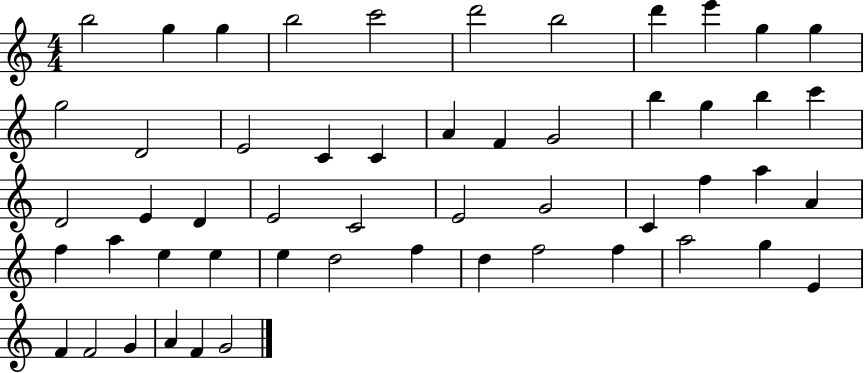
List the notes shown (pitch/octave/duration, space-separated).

B5/h G5/q G5/q B5/h C6/h D6/h B5/h D6/q E6/q G5/q G5/q G5/h D4/h E4/h C4/q C4/q A4/q F4/q G4/h B5/q G5/q B5/q C6/q D4/h E4/q D4/q E4/h C4/h E4/h G4/h C4/q F5/q A5/q A4/q F5/q A5/q E5/q E5/q E5/q D5/h F5/q D5/q F5/h F5/q A5/h G5/q E4/q F4/q F4/h G4/q A4/q F4/q G4/h